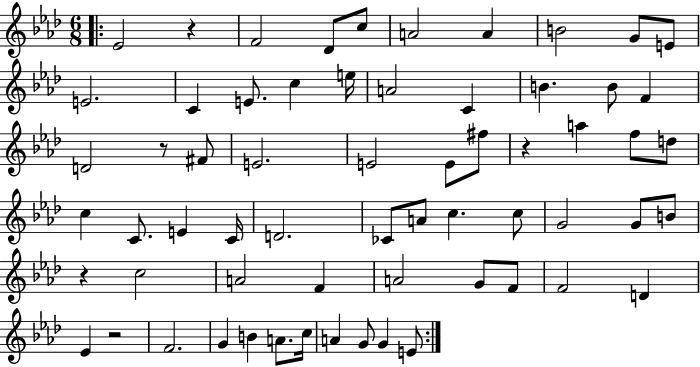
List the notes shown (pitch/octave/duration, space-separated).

Eb4/h R/q F4/h Db4/e C5/e A4/h A4/q B4/h G4/e E4/e E4/h. C4/q E4/e. C5/q E5/s A4/h C4/q B4/q. B4/e F4/q D4/h R/e F#4/e E4/h. E4/h E4/e F#5/e R/q A5/q F5/e D5/e C5/q C4/e. E4/q C4/s D4/h. Cb4/e A4/e C5/q. C5/e G4/h G4/e B4/e R/q C5/h A4/h F4/q A4/h G4/e F4/e F4/h D4/q Eb4/q R/h F4/h. G4/q B4/q A4/e. C5/s A4/q G4/e G4/q E4/e